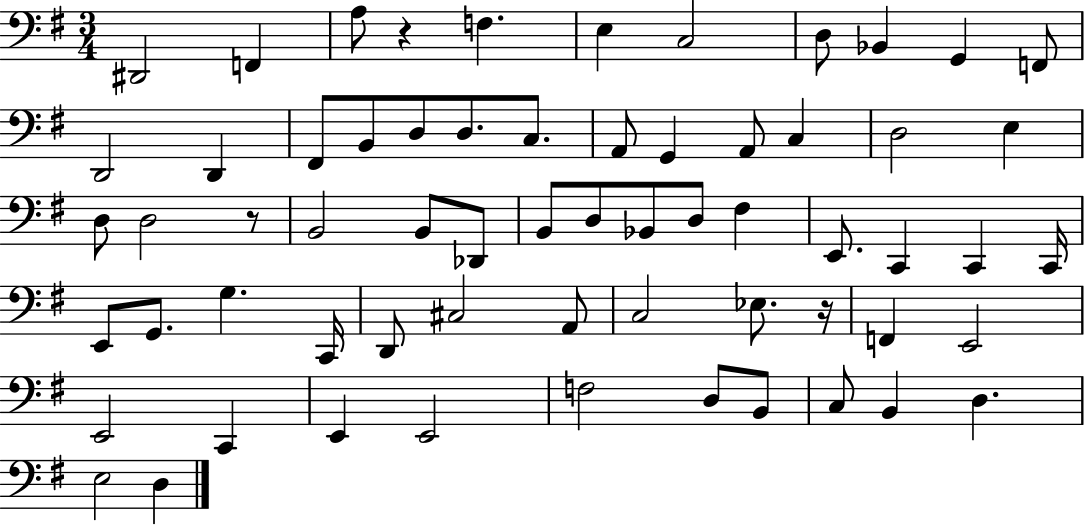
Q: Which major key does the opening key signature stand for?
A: G major